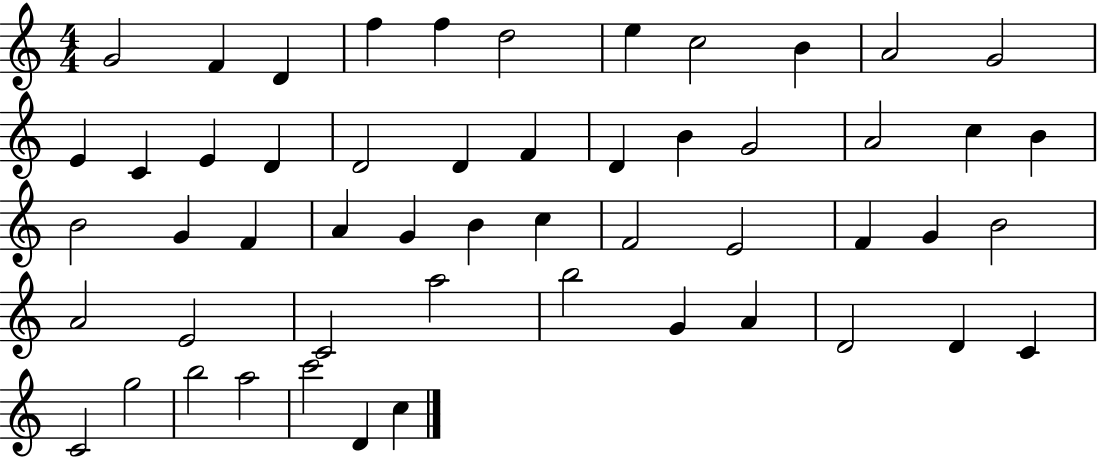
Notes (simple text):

G4/h F4/q D4/q F5/q F5/q D5/h E5/q C5/h B4/q A4/h G4/h E4/q C4/q E4/q D4/q D4/h D4/q F4/q D4/q B4/q G4/h A4/h C5/q B4/q B4/h G4/q F4/q A4/q G4/q B4/q C5/q F4/h E4/h F4/q G4/q B4/h A4/h E4/h C4/h A5/h B5/h G4/q A4/q D4/h D4/q C4/q C4/h G5/h B5/h A5/h C6/h D4/q C5/q